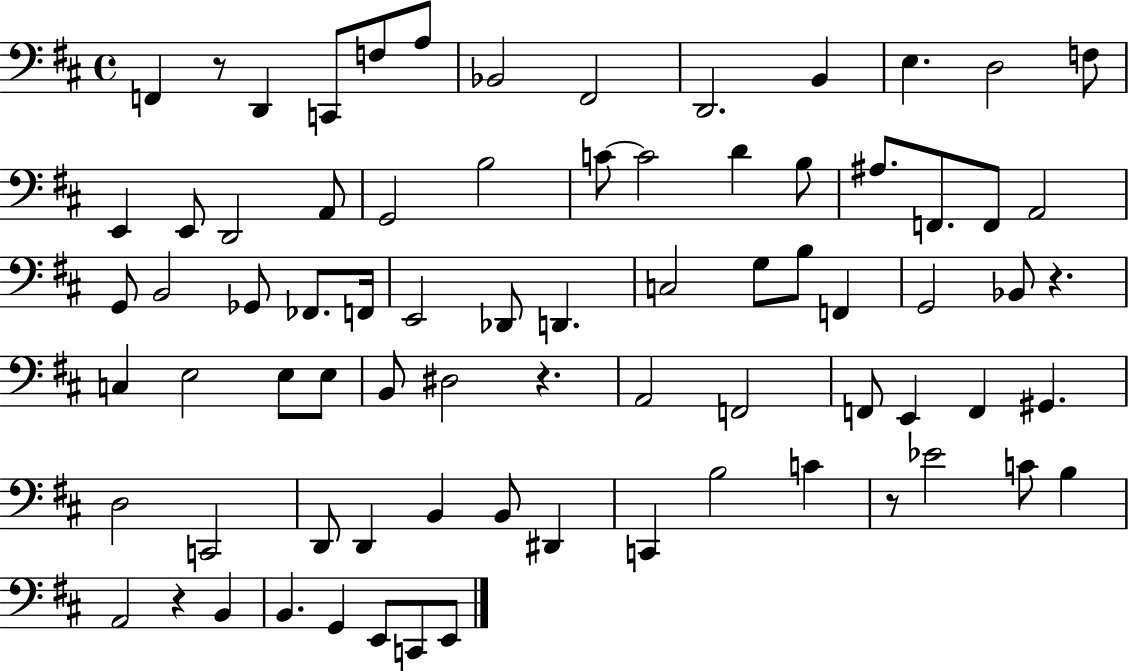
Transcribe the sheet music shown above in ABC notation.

X:1
T:
M:C
L:1/8
K:D clef=bass
=F,,2 z D,,2 =C,, =F, A, | _B,,4 F,,4 | D,,6 B,,2 | E,3 D,4 =F, |
E,,2 E,, D,,4 A,, | G,,4 B,4 | =C- =C4 D2 B, | ^A,3/2 =F,,3/2 =F,, =A,,4 |
G,, B,,4 _G,, _F,,3/2 =F,,/2 | E,,4 _D,, =D,,3 | =C,4 G, B, =F,,2 | G,,4 _B,, z3 |
=C,2 E,4 E, E, | B,, ^D,4 z3 | A,,4 =F,,4 | =F,, E,,2 =F,,2 ^G,,3 |
D,4 =C,,4 | D,, D,,2 B,,2 B,, ^D,,2 | =C,,2 B,4 =C2 | z _E4 =C B,2 |
A,,4 z2 B,,2 | B,,3 G,,2 E,, =C,, E,, |]